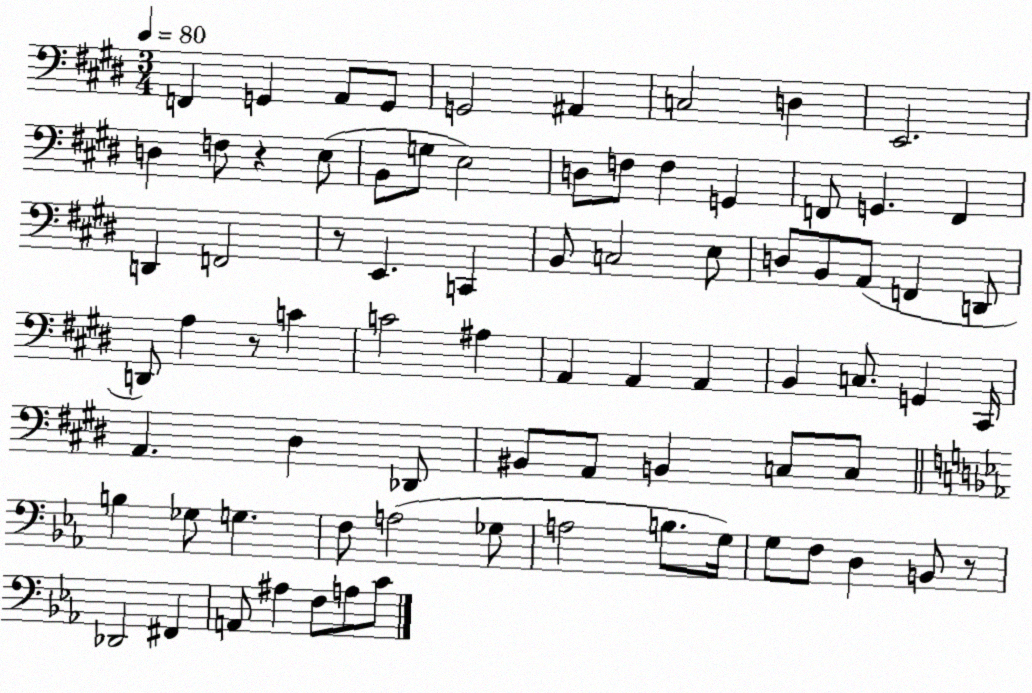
X:1
T:
M:3/4
L:1/8
Q:1/4=80
K:E clef=bass
=F,,2 =G,,2 A,, =G,, | =G,,4 ^A,,2 | =C,4 =D,2 | E,,6 |
=D,2 =F, z2 (E, | B,, =G, E,4) | =D, =F, =F,2 =G,,2 | =F,, =G,,3 =F,,2 |
=D,,2 =F,,4 | z E,,3 =C,,2 | B,, =C,4 E, | =D, B,, (A,, =F,,2 =D,, |
=D,,) A,2 z =C2 | =C4 ^A,2 | A,,2 A,,2 A,,2 | B,,2 =C,3/2 =G,,2 ^C,,/2 |
A,,3 D,2 _D,, | ^B,, A,, =B,,2 =C, =C, ||
K:Eb clef=bass
=B,2 _G, =G,3 | F, (=A,4 _G, | =A,4 =B,3/2 G,/2) | G, F, D,2 =B,, z |
_D,,4 ^F,,2 | =A,, ^A,2 F, =A, C |]